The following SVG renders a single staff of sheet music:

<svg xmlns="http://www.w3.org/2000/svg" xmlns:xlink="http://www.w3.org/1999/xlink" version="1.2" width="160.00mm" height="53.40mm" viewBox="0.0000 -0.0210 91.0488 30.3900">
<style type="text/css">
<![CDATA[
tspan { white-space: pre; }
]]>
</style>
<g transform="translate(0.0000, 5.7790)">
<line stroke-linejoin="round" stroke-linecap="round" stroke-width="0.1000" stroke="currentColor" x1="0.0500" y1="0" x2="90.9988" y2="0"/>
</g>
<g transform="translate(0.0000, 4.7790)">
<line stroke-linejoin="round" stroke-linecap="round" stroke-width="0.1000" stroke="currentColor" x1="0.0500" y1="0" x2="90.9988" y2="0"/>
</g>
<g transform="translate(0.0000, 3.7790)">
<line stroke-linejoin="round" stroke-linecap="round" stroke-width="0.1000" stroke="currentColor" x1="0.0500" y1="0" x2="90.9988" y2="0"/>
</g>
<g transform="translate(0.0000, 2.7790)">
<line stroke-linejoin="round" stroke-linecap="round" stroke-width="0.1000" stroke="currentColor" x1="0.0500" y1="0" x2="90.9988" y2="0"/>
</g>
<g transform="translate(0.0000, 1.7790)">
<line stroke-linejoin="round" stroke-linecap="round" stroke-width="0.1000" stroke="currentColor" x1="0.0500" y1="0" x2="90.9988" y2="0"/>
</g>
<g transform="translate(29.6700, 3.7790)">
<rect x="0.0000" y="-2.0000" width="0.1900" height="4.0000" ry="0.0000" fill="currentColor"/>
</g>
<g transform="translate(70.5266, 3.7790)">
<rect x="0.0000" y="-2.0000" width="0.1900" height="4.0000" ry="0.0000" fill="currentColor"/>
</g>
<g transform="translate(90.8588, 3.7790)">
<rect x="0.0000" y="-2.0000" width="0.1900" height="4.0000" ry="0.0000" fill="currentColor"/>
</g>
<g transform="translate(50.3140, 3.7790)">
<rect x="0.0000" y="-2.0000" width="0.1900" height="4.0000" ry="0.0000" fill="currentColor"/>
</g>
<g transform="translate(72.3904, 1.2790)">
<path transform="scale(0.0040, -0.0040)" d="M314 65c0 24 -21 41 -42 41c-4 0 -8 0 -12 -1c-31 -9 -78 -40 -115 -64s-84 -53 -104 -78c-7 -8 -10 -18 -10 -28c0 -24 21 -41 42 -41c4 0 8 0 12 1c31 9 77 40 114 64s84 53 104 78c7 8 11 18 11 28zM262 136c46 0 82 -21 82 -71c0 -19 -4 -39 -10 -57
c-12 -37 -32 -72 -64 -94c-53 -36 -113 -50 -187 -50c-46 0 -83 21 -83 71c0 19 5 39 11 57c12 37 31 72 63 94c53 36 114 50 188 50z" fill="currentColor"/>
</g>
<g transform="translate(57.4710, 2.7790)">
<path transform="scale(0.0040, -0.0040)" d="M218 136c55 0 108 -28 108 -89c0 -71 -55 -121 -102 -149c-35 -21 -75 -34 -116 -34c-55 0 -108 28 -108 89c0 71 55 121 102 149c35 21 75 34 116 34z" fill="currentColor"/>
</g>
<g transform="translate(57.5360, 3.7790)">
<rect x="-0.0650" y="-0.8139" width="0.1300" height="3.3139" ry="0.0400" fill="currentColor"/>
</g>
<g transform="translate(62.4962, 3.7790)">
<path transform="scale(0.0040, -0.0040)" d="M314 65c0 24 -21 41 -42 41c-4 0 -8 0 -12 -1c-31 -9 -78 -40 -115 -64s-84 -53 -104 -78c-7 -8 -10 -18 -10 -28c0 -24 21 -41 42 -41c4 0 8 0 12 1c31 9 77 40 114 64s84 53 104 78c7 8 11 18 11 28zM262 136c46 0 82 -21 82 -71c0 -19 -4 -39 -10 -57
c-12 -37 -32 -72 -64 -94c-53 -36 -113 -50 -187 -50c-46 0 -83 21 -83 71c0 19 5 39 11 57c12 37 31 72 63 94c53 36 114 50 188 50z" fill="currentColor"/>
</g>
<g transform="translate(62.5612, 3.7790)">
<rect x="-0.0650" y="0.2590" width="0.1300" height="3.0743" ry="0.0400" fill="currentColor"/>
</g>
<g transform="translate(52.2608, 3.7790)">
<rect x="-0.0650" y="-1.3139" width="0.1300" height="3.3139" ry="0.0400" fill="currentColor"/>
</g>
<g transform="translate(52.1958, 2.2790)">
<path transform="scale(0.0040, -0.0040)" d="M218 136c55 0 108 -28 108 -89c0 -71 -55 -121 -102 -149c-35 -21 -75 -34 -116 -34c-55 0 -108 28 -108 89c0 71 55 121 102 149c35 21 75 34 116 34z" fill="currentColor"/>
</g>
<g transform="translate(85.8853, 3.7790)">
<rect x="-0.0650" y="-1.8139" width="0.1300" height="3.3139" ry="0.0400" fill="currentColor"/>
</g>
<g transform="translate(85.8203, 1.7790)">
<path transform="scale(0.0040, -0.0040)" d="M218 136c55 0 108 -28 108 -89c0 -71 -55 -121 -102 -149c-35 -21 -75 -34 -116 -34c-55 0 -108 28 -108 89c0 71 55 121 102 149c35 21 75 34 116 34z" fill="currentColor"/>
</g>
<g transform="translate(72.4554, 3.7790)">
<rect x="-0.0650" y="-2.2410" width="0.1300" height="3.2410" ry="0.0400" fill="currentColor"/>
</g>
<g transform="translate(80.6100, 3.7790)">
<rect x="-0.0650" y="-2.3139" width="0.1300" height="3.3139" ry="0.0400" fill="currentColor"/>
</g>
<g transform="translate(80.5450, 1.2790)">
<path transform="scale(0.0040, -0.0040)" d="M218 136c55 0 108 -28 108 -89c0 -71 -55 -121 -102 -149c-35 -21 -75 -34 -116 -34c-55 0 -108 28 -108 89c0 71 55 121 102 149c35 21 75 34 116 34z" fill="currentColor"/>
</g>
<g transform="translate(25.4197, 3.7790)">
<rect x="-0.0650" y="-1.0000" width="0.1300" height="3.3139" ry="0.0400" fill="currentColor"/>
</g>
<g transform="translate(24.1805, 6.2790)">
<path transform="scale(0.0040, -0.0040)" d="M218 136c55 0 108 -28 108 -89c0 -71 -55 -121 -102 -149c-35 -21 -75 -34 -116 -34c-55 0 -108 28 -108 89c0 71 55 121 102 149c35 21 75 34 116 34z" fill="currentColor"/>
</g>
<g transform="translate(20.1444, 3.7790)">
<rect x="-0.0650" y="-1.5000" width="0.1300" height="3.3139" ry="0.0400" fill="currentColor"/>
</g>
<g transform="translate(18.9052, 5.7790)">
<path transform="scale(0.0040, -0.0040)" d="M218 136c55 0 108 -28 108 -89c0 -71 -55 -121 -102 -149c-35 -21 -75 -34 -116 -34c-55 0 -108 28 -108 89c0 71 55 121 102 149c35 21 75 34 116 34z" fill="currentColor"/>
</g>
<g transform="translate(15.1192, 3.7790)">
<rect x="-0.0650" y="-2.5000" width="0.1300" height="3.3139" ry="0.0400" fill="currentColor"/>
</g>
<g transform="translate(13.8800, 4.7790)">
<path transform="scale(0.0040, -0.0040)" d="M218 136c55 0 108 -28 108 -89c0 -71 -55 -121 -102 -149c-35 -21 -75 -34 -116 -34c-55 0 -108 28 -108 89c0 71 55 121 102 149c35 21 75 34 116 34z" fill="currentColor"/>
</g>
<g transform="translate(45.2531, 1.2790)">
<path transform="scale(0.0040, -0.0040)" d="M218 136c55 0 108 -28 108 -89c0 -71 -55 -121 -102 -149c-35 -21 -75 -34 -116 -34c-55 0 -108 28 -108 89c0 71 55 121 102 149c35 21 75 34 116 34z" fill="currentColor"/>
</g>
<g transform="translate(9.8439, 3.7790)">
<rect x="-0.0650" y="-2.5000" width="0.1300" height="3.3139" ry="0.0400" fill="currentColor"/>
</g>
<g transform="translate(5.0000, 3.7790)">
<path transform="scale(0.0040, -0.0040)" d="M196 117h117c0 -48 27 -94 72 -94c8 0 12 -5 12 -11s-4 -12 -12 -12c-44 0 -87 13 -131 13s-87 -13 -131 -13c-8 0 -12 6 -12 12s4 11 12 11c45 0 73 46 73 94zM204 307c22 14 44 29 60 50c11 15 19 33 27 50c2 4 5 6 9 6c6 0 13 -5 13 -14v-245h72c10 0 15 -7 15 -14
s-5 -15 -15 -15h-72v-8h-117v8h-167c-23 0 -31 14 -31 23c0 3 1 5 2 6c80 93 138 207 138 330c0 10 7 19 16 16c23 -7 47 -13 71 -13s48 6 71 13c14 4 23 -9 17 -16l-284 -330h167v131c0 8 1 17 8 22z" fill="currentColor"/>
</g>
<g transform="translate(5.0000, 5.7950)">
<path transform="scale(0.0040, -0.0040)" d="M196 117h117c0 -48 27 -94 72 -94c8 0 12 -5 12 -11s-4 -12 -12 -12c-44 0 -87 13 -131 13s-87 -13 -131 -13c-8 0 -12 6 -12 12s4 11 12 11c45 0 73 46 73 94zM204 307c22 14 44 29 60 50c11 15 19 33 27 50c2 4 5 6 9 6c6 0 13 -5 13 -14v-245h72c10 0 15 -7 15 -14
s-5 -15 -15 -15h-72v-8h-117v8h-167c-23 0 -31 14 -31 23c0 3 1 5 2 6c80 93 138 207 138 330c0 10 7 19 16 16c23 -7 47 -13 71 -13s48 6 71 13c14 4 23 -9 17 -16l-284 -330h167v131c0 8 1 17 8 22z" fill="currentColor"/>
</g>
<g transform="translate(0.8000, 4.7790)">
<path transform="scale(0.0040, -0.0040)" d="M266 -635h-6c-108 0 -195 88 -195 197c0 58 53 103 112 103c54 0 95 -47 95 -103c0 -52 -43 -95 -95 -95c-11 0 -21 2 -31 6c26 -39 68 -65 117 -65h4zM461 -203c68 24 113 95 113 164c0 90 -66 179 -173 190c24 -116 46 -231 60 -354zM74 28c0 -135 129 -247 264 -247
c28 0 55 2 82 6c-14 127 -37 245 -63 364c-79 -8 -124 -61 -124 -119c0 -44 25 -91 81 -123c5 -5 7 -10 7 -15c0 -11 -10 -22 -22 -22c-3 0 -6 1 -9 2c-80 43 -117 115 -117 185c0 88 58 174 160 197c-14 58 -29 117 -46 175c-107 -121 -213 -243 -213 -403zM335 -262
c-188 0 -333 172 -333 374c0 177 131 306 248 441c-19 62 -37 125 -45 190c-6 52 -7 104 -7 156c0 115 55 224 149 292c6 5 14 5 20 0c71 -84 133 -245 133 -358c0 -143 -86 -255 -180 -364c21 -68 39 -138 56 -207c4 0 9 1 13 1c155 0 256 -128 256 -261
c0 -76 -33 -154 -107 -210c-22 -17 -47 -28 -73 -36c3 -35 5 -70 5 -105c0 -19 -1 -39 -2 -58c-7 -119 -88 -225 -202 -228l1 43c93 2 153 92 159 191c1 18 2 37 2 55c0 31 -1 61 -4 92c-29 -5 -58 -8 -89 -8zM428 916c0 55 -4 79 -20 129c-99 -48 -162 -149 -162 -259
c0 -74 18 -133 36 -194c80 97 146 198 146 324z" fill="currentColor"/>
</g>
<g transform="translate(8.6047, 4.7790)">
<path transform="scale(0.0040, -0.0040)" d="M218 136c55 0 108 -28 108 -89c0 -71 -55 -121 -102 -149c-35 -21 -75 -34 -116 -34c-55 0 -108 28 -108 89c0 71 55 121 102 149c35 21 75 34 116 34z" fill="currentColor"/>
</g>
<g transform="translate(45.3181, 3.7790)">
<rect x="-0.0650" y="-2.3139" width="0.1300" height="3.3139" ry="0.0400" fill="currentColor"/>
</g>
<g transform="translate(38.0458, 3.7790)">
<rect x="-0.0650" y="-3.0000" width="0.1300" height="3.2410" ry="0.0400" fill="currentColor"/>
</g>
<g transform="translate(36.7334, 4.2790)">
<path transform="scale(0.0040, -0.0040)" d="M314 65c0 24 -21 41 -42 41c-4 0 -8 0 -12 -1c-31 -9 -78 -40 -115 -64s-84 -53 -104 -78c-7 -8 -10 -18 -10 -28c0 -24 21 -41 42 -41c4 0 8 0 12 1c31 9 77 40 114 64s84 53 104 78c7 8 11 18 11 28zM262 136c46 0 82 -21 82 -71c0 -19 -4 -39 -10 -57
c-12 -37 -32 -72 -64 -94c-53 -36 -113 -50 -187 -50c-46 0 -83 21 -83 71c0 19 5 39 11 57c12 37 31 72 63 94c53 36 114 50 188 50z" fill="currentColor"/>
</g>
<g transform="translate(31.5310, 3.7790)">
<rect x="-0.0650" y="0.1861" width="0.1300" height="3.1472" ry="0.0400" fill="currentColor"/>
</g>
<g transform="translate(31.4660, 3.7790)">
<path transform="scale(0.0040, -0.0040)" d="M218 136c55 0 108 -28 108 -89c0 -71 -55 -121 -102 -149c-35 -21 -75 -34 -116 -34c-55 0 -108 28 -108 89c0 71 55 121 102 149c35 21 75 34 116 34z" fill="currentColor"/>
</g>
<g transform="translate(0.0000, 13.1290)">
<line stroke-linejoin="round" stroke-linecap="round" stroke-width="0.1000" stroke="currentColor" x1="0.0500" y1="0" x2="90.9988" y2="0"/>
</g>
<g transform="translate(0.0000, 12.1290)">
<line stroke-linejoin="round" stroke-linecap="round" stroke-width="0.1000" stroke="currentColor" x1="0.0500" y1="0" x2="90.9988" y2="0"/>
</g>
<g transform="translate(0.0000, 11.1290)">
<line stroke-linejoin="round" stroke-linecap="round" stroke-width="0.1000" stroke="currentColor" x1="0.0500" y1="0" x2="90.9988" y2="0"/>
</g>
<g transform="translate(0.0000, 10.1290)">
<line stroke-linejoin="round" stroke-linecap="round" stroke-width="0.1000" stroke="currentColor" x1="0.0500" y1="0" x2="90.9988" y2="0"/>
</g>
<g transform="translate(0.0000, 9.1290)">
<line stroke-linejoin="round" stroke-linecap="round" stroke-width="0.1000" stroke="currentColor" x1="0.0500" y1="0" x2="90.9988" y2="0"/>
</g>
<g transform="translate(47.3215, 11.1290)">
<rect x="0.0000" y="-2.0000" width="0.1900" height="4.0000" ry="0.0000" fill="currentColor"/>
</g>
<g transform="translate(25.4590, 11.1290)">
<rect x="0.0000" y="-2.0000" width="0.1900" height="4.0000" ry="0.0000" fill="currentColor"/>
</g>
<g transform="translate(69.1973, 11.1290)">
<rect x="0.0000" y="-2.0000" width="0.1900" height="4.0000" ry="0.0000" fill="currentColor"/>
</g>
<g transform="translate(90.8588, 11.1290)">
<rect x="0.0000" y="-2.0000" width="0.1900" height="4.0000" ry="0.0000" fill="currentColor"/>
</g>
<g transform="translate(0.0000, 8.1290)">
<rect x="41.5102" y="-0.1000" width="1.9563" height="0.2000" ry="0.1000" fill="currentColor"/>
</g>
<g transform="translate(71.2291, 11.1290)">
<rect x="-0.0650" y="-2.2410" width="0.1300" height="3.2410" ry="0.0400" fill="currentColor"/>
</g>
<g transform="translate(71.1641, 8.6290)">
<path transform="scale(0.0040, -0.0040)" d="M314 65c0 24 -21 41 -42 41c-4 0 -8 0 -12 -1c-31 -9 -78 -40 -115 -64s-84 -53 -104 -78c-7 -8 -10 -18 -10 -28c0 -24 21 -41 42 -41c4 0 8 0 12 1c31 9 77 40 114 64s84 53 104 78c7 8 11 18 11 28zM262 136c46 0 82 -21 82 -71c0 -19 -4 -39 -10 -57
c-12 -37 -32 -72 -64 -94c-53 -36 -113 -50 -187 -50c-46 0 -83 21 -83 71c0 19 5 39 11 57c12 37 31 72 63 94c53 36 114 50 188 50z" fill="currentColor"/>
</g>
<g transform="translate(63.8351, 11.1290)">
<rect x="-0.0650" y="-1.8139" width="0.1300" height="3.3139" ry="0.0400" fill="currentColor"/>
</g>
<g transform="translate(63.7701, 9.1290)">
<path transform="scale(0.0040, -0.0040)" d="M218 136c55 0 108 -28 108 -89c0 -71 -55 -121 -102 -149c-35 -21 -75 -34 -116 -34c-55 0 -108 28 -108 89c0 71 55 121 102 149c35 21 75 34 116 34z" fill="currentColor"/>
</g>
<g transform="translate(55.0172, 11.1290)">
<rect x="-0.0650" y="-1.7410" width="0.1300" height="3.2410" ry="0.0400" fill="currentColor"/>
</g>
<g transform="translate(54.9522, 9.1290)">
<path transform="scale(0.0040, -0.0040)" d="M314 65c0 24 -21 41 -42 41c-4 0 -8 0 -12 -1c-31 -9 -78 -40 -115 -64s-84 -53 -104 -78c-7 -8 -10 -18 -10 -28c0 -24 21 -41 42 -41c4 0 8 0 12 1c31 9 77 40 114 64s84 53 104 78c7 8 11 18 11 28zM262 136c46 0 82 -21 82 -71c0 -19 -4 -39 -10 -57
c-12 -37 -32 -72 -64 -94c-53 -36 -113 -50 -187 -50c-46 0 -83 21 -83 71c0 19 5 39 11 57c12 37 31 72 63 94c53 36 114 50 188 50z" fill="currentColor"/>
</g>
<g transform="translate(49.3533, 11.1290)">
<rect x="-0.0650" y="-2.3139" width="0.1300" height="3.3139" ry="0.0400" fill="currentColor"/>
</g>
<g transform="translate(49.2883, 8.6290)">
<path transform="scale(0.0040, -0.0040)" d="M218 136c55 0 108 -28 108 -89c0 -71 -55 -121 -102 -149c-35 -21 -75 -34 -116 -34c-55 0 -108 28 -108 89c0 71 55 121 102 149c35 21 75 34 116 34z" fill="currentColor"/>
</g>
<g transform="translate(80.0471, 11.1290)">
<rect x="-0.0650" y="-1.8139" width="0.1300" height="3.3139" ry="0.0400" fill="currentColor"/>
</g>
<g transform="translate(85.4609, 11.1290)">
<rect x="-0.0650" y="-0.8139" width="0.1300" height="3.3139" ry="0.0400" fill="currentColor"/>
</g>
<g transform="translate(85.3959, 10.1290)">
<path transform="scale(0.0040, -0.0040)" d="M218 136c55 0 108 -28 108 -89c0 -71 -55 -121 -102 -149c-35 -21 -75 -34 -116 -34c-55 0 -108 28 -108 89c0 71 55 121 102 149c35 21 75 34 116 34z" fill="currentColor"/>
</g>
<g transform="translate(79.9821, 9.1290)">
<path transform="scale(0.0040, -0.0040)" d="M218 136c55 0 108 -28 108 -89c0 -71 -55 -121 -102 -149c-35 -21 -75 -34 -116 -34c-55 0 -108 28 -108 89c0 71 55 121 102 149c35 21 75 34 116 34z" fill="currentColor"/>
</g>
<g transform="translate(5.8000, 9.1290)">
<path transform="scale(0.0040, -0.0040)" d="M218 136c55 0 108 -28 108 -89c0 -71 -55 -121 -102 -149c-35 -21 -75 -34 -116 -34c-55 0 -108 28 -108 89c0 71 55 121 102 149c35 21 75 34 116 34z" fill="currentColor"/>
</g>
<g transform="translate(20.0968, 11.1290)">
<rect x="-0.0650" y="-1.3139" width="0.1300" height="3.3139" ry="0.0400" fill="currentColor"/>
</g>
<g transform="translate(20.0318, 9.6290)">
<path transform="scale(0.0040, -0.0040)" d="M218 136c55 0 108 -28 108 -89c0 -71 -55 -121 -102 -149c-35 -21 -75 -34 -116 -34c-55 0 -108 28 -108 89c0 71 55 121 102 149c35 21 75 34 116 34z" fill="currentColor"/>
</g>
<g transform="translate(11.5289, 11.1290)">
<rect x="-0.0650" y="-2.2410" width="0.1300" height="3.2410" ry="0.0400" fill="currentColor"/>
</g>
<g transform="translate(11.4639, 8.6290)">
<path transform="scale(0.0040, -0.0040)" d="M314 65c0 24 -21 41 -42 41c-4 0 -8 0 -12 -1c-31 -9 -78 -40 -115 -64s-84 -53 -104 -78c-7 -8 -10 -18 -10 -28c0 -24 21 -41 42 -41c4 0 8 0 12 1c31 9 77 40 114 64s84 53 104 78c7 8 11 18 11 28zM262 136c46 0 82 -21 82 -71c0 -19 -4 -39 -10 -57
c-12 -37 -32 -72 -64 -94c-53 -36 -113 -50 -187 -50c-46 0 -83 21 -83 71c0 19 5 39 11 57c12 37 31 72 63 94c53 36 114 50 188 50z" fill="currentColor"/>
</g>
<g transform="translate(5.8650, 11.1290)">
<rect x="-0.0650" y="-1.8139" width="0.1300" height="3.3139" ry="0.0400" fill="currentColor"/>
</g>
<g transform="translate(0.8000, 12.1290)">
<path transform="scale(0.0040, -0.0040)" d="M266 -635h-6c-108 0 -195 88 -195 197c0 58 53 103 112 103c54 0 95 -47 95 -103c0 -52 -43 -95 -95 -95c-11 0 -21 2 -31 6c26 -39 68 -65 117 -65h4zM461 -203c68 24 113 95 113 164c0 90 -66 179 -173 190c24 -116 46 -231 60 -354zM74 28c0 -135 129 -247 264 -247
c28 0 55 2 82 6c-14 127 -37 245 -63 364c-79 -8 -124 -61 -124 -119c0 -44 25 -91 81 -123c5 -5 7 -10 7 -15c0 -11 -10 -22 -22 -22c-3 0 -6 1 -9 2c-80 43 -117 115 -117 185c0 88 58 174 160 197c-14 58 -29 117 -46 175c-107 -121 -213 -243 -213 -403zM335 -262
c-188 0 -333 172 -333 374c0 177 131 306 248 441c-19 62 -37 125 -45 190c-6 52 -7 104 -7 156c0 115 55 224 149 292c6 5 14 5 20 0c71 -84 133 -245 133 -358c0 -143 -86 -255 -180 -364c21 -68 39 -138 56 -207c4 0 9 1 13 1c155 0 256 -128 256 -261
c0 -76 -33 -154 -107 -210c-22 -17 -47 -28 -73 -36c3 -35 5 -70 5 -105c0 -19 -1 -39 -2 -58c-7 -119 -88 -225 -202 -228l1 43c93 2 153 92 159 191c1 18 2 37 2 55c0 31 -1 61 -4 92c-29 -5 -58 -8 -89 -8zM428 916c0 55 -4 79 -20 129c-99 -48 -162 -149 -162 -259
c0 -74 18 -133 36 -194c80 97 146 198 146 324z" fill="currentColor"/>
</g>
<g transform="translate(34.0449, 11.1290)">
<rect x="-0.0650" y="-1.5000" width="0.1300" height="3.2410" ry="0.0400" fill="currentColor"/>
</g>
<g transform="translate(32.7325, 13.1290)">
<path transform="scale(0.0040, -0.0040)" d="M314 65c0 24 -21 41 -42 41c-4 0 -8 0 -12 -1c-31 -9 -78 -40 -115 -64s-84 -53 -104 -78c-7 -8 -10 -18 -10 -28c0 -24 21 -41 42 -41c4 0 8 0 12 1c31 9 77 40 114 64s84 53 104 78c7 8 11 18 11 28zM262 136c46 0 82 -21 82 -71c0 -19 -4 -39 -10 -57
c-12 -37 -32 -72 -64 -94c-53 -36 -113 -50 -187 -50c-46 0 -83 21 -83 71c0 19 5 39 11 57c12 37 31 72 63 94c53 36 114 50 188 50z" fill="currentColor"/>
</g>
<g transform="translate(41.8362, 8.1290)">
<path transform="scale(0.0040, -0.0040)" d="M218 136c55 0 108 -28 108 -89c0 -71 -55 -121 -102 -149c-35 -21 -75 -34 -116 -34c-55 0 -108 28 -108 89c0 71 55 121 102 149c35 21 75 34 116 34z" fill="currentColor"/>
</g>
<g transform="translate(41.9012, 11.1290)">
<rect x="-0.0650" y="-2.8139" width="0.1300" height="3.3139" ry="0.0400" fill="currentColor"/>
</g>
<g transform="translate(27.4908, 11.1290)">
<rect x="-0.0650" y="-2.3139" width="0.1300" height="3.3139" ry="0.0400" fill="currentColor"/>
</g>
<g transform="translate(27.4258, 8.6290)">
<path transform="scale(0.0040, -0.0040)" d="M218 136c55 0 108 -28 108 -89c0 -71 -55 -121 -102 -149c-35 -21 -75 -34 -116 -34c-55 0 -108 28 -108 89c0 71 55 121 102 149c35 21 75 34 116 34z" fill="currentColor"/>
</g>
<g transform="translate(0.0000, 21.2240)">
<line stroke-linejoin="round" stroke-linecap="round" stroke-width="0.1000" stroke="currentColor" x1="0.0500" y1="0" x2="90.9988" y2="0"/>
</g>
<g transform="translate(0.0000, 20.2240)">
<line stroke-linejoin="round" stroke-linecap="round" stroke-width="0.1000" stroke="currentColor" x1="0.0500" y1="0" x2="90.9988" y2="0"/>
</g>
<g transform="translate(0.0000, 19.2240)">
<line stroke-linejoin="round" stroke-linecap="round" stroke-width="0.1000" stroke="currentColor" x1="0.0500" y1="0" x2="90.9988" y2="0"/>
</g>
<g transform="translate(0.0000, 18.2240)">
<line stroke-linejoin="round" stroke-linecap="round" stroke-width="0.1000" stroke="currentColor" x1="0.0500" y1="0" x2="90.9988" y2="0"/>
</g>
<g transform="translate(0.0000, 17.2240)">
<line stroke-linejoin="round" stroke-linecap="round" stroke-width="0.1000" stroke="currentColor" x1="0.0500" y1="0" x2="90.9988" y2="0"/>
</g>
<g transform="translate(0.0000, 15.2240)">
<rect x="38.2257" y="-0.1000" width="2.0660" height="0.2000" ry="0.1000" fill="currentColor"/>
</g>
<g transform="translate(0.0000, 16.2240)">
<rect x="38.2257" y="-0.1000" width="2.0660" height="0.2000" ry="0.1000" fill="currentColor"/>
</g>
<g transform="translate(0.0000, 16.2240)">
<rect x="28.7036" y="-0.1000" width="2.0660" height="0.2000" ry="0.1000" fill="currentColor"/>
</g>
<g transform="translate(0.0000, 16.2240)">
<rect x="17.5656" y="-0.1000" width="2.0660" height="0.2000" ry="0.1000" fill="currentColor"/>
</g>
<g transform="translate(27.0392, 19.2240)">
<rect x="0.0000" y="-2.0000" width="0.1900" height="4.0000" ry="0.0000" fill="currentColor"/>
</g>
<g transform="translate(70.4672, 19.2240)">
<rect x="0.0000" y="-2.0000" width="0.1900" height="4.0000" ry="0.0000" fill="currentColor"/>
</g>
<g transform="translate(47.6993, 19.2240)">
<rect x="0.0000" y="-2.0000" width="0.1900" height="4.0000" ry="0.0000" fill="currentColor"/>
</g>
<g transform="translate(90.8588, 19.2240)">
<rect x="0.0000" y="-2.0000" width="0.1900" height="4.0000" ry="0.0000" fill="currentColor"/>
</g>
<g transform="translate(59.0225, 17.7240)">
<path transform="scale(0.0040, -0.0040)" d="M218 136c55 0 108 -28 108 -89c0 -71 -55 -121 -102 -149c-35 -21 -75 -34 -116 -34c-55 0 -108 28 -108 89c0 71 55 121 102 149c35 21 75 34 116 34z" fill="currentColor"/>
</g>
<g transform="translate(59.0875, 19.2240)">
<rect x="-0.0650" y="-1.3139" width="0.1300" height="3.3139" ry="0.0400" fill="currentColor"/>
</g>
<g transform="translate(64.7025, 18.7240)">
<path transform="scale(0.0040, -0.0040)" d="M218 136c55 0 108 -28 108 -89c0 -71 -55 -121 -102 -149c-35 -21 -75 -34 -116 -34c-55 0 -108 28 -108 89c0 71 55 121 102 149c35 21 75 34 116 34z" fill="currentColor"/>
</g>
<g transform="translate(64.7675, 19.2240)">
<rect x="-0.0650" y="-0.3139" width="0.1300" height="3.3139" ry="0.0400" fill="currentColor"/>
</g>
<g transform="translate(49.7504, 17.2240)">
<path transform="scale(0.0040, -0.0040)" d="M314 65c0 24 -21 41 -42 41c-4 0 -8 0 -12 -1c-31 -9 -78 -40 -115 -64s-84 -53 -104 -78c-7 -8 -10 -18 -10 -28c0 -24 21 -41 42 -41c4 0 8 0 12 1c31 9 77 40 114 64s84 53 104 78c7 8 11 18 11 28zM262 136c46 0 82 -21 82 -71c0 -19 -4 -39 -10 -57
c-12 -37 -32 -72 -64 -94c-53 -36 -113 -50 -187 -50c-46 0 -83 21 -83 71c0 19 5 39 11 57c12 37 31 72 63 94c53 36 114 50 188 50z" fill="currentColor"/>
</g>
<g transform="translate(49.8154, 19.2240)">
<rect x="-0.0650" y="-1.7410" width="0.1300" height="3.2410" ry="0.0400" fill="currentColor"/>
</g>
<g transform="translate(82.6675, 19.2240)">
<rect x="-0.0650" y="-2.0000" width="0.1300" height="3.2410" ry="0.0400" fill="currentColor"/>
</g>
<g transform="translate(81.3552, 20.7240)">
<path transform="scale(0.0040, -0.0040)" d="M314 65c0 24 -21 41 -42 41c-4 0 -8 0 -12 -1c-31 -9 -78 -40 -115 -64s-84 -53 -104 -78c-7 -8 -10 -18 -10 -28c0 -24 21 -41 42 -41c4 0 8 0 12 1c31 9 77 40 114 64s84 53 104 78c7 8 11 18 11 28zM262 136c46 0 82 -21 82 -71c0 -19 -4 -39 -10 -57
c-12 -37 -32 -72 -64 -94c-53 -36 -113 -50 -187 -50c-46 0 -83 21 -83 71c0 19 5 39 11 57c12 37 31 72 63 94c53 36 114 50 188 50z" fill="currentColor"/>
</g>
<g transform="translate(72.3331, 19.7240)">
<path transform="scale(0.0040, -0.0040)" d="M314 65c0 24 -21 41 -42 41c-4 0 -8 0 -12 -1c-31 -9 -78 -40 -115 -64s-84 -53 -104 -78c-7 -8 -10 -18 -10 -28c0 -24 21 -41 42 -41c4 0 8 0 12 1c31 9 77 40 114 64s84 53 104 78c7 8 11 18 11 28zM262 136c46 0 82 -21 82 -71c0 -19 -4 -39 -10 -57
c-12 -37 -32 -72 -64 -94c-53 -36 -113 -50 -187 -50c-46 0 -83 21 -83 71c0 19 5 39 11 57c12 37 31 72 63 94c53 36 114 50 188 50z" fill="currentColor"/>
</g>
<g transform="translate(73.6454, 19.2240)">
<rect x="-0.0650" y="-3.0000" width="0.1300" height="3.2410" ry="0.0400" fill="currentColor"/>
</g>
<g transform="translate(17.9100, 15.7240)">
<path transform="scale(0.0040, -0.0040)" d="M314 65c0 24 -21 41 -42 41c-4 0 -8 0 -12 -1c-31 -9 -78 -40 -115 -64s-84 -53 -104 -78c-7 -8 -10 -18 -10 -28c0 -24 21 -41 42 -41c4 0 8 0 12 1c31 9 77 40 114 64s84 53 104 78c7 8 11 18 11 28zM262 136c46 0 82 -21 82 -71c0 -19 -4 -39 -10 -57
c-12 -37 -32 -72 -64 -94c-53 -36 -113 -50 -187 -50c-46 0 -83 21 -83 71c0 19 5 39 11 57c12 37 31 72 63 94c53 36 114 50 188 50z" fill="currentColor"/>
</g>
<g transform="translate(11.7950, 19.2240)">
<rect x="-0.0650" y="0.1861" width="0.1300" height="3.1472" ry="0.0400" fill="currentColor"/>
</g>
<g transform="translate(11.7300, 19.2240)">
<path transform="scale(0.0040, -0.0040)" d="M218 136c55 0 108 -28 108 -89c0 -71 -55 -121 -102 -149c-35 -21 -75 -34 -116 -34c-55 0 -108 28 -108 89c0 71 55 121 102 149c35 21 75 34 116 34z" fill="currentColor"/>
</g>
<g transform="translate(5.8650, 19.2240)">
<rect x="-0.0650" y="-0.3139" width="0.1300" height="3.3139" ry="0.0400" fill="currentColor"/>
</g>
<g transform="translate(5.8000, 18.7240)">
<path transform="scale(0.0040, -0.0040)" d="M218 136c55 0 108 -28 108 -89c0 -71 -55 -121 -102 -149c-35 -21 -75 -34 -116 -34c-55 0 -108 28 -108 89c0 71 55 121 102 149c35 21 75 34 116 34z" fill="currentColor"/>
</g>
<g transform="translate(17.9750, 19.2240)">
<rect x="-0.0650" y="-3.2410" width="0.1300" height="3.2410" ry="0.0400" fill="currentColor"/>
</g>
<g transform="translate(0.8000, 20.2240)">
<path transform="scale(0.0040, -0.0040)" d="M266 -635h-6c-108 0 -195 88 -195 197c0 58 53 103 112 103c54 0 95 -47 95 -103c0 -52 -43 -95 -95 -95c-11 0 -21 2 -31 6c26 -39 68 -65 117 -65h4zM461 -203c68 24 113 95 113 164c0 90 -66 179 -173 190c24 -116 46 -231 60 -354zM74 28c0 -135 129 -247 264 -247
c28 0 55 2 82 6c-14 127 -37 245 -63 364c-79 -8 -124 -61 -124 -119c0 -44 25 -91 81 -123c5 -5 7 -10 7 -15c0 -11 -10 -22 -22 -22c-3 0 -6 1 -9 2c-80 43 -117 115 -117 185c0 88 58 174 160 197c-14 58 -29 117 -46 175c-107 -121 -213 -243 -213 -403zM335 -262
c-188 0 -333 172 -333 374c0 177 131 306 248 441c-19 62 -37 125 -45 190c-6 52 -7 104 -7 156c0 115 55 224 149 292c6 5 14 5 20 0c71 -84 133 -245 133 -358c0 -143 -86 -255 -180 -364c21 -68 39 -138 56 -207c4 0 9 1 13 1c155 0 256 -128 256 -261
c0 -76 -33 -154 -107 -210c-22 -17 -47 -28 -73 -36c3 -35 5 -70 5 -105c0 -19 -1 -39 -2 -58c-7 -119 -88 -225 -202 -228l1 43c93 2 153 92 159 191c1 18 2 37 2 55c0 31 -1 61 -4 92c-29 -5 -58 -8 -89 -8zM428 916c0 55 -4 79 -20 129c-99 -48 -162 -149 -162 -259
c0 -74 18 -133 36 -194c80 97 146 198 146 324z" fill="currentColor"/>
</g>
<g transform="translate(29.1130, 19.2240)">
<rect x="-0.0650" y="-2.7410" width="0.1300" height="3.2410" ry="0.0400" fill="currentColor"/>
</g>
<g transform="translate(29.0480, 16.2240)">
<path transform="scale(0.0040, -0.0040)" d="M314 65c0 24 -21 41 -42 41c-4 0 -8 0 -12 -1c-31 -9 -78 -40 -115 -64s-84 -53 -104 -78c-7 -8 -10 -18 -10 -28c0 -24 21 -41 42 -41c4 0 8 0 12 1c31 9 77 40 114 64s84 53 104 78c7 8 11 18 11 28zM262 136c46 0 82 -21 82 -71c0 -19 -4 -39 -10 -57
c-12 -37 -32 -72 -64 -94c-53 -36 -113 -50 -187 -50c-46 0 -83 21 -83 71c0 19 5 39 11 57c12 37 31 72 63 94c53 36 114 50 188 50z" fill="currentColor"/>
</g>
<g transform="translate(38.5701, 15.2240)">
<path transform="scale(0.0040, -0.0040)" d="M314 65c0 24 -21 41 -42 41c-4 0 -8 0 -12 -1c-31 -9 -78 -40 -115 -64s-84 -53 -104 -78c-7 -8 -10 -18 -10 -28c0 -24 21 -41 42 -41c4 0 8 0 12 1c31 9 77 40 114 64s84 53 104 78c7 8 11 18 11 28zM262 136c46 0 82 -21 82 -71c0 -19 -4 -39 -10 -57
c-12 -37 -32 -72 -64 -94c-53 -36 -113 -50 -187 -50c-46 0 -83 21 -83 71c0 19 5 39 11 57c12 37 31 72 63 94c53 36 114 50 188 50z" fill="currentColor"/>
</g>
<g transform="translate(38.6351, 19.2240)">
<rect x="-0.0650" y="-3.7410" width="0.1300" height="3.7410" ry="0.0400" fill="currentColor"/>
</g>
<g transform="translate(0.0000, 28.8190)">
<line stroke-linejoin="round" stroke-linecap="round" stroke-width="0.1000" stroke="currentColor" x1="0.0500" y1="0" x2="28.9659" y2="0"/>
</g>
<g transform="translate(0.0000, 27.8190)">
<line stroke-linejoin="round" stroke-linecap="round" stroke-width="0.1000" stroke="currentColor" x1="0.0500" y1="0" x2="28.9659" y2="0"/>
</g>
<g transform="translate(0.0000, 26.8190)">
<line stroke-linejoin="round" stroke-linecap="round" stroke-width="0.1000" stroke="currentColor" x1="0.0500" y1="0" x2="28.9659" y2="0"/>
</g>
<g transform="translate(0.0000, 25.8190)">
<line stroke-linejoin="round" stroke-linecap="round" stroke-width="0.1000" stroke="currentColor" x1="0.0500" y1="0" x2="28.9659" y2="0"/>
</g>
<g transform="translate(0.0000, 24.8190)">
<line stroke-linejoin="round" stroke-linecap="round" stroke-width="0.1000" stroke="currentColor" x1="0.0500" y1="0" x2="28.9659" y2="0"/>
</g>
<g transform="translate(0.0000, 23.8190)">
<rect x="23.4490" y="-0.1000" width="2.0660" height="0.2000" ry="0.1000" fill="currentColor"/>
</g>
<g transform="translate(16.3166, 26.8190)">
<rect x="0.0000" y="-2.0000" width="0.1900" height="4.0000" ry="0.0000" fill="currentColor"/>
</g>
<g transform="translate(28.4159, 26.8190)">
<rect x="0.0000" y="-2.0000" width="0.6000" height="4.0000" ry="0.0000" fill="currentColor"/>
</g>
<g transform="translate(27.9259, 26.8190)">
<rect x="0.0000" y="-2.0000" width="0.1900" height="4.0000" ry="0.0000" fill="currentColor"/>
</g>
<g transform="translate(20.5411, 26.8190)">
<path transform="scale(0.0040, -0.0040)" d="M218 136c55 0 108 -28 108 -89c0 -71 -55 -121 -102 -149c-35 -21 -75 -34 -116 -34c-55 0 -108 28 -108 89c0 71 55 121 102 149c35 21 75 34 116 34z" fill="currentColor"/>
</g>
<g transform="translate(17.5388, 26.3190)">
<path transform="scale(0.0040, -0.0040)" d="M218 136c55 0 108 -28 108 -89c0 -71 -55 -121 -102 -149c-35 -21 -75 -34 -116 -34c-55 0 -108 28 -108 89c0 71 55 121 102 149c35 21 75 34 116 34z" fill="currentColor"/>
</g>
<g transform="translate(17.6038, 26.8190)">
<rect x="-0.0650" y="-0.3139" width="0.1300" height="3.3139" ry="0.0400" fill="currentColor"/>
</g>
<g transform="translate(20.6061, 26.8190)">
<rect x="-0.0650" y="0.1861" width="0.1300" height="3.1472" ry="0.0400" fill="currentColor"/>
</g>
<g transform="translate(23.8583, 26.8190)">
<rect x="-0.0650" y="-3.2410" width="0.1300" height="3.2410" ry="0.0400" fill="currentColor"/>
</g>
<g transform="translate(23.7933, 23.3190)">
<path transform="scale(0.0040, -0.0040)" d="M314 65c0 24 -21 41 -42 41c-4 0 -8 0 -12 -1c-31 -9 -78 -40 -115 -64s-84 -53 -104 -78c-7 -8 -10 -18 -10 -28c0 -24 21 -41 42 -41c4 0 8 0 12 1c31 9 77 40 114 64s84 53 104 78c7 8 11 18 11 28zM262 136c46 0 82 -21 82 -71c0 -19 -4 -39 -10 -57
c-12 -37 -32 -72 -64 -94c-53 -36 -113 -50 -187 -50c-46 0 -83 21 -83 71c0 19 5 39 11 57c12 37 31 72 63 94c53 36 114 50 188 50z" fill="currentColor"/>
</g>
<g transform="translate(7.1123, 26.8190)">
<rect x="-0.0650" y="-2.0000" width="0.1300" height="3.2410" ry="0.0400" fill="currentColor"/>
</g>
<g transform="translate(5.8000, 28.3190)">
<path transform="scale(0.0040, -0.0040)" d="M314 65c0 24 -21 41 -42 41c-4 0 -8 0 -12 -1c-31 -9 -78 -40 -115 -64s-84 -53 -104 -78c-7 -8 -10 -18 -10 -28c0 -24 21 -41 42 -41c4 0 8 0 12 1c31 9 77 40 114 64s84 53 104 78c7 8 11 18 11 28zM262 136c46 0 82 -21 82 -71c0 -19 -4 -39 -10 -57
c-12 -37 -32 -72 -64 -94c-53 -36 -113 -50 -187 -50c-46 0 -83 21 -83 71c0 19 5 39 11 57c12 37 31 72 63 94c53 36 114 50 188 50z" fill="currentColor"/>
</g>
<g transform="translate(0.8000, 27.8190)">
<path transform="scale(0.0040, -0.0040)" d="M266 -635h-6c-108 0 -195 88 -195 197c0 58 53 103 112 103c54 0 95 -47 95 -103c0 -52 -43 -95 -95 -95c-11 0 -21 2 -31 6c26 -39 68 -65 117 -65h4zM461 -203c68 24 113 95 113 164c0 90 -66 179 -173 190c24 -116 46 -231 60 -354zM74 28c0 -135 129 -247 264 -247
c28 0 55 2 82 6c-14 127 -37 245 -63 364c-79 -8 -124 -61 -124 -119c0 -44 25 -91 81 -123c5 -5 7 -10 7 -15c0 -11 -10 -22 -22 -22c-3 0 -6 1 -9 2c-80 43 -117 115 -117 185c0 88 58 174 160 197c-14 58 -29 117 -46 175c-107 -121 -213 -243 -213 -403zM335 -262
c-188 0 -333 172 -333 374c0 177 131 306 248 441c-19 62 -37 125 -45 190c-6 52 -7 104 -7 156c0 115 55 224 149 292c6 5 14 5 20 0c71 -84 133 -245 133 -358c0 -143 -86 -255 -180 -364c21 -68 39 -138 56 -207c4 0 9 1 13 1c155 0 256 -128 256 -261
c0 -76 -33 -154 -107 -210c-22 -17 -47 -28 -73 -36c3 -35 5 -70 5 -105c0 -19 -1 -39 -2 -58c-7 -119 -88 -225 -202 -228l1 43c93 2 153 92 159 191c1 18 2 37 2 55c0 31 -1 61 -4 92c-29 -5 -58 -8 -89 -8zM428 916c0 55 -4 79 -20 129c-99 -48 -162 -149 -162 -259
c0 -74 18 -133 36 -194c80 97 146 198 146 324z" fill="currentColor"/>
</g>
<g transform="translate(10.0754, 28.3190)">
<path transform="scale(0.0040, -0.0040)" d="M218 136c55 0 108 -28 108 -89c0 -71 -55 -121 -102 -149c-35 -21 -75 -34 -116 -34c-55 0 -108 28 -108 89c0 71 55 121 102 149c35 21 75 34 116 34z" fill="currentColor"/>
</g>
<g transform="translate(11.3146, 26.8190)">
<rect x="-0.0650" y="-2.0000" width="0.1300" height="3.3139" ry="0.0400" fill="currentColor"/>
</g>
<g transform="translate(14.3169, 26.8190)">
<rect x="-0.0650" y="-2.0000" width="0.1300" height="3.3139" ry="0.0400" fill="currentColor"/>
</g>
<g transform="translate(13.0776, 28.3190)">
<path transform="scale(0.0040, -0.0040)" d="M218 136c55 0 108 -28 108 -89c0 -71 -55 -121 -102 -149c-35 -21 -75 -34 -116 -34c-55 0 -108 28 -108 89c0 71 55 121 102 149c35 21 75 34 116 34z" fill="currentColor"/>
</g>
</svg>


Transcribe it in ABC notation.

X:1
T:
M:4/4
L:1/8
K:C
G2 G2 E2 D2 | B2 A4 g2 | e2 d2 B4 | g4 g2 f2 |
f2 g4 e2 | g2 E4 a2 | g2 f4 f2 | g4 f2 d2 |
c2 B2 b4 | a4 c'4 | f4 e2 c2 | A4 F4 |
F4 F2 F2 | c2 B2 b4 |]